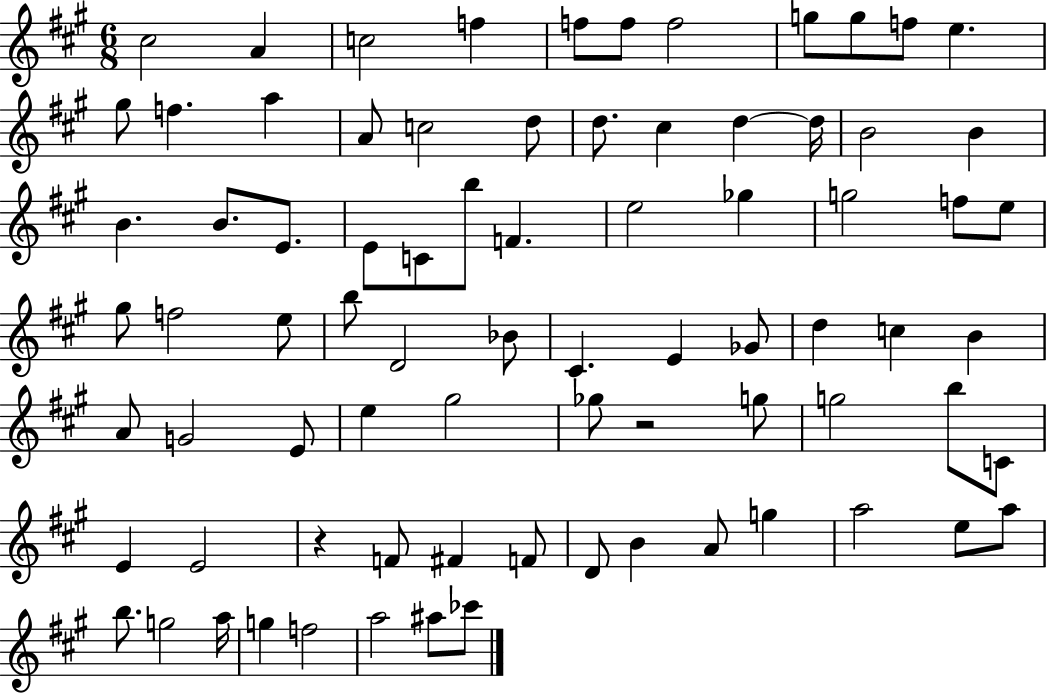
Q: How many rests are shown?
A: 2